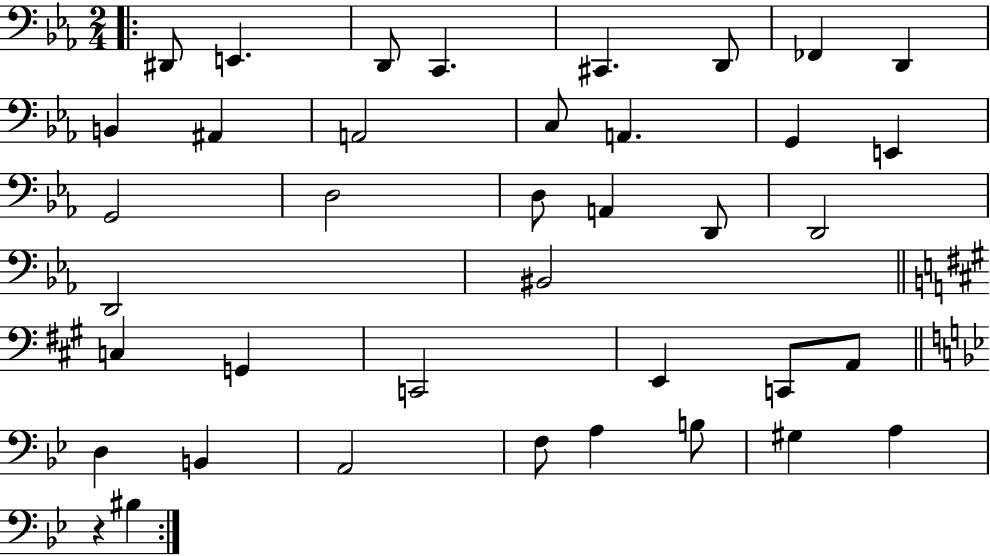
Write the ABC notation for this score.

X:1
T:
M:2/4
L:1/8
K:Eb clef=bass
|: ^D,, =E,,3 | D,, C,,3 | ^C,,3 D,, | _F,,2 D,,2 |
=B,,2 ^A,,2 | =A,,4 | C, =A,,3 | G,,2 =E,,2 |
G,,4 | D,4 | D, =A,,2 D,, | D,,4 |
D,,4 | ^B,,4 ||
K:A clef=bass
=C,2 =G,,2 | =C,,4 | E,,2 =C,, A,, ||
K:Bb clef=bass
D,2 =B,,2 | A,,4 | F, A,2 =B, | ^G,2 A,2 |
z2 ^B,2 :|